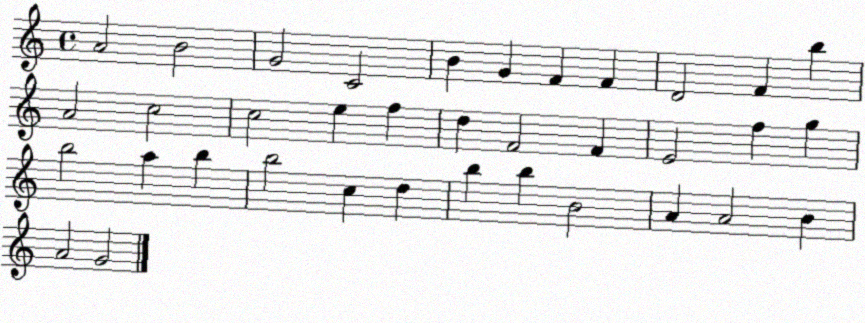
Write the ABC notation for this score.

X:1
T:
M:C
L:1/8
K:C
A4 B4 | G4 C4 | B2 G2 F2 F2 | D4 F2 b2 |
A4 c4 | c4 e2 f2 | d2 F4 F2 | E4 f2 g2 |
b4 a2 b2 | b4 c2 d2 | b2 b2 B4 | A2 A4 B2 |
A4 G4 |]